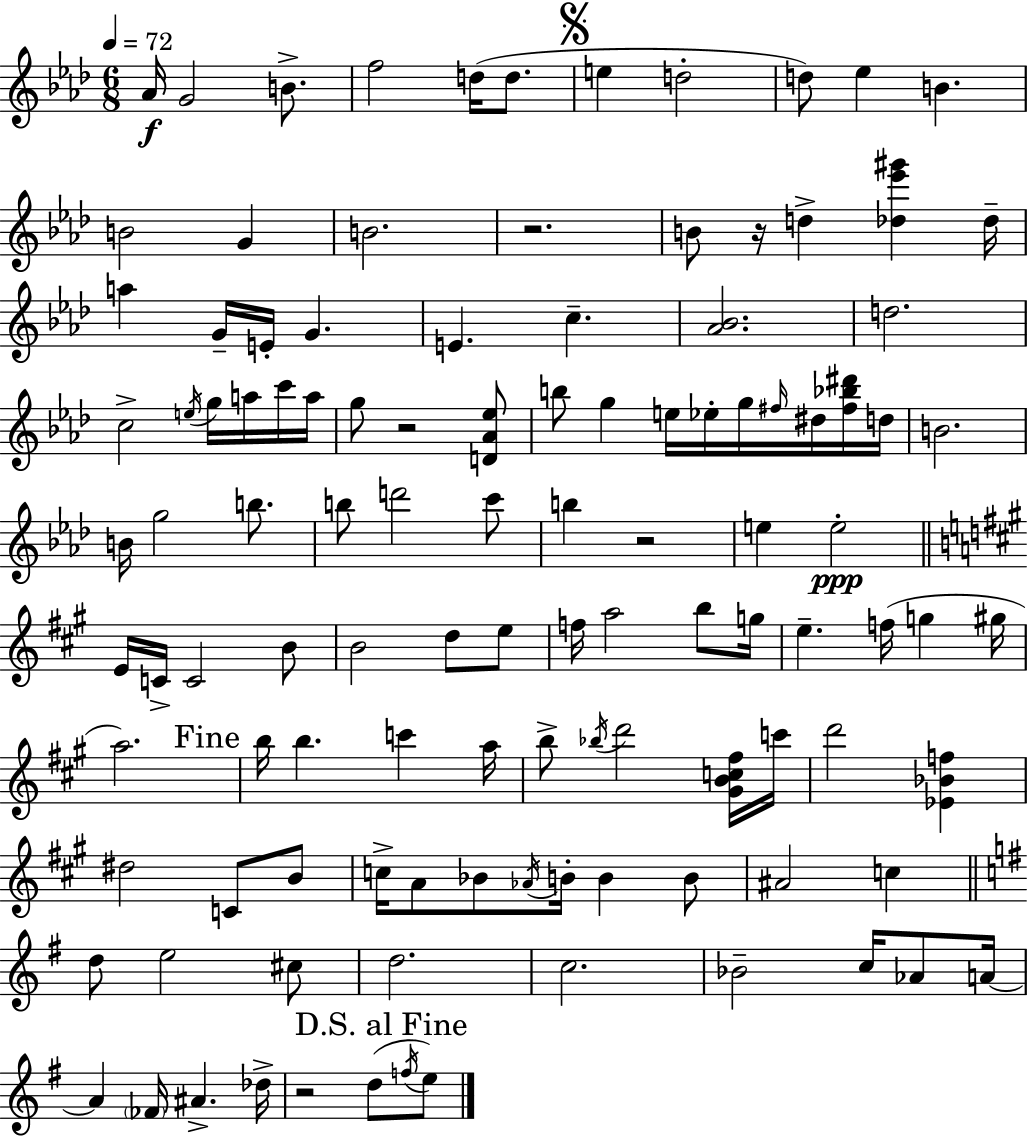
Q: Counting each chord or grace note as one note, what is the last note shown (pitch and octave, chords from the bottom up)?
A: E5